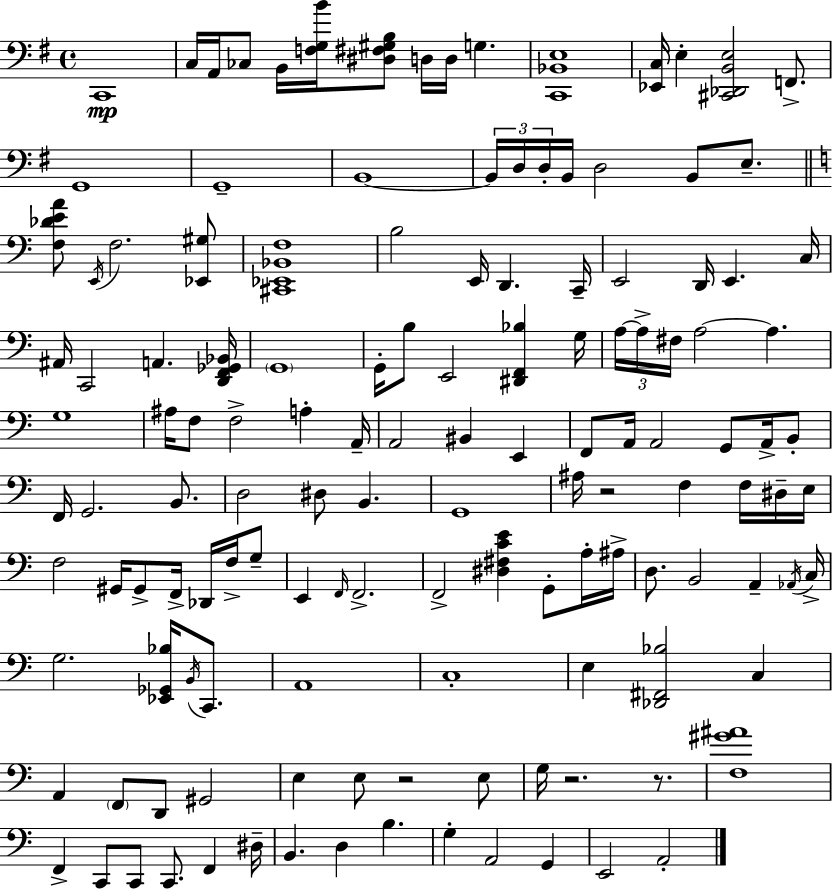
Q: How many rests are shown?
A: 4